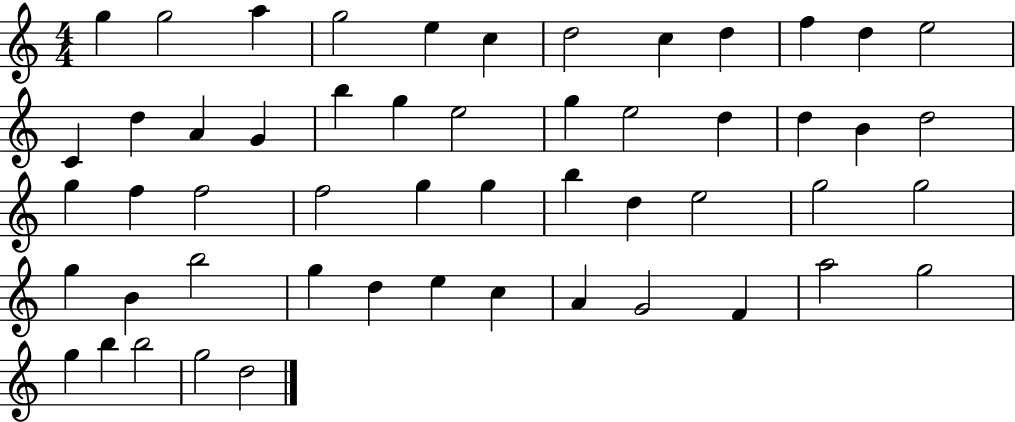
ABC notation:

X:1
T:
M:4/4
L:1/8
K:C
g2 g4 a2 | g4 e2 c2 | d4 c2 d2 | f2 d2 e4 |
C2 d2 A2 G2 | b2 g2 e4 | g2 e4 d2 | d2 B2 d4 |
g2 f2 f4 | f4 g2 g2 | b2 d2 e4 | g4 g4 |
g2 B2 b4 | g2 d2 e2 c2 | A2 G4 F2 | a4 g4 |
g2 b2 b4 | g4 d4 |]